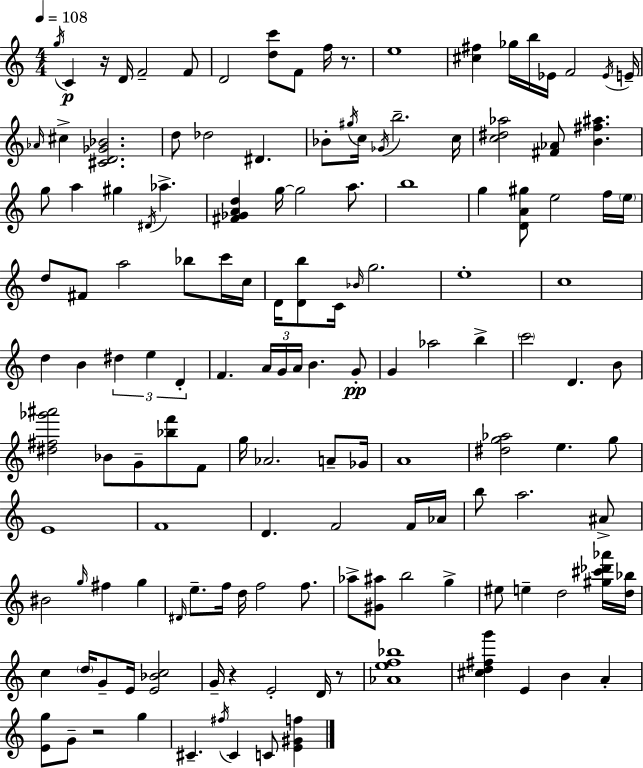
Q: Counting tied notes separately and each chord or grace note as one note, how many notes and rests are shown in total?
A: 144